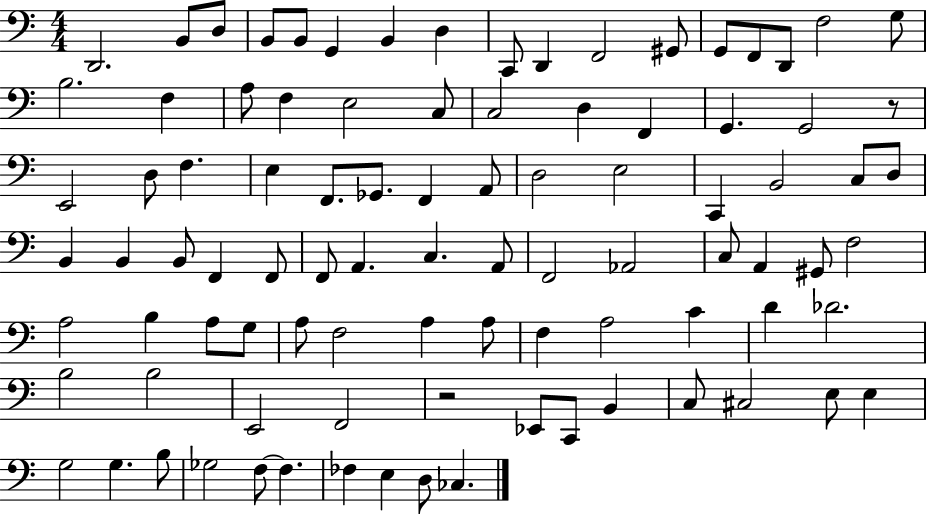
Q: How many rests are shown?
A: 2